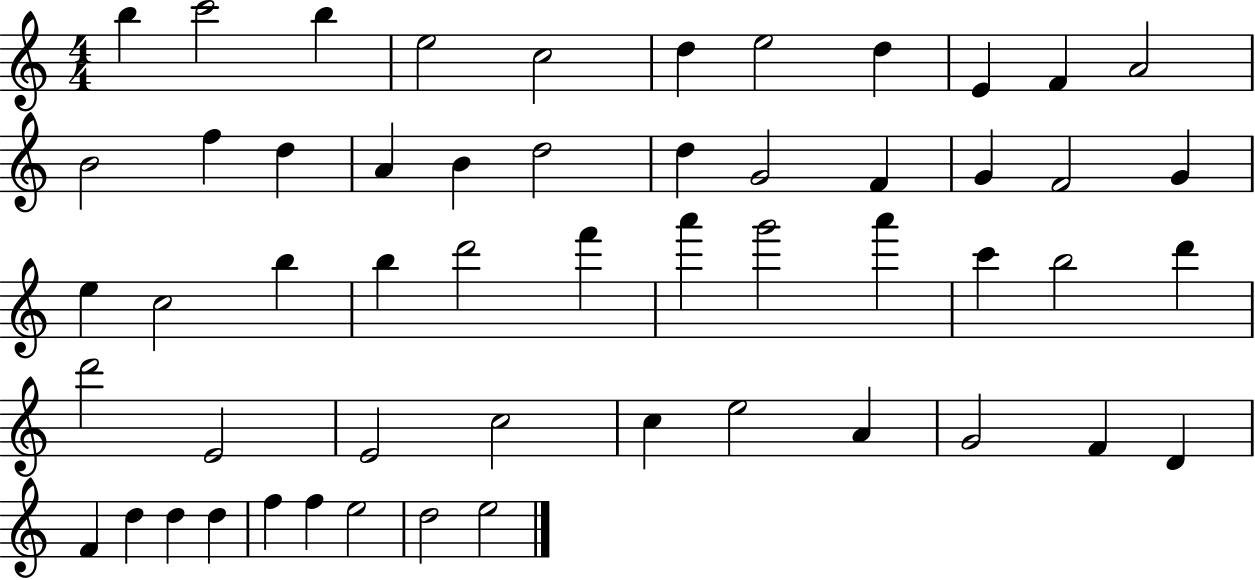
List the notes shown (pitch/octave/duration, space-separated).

B5/q C6/h B5/q E5/h C5/h D5/q E5/h D5/q E4/q F4/q A4/h B4/h F5/q D5/q A4/q B4/q D5/h D5/q G4/h F4/q G4/q F4/h G4/q E5/q C5/h B5/q B5/q D6/h F6/q A6/q G6/h A6/q C6/q B5/h D6/q D6/h E4/h E4/h C5/h C5/q E5/h A4/q G4/h F4/q D4/q F4/q D5/q D5/q D5/q F5/q F5/q E5/h D5/h E5/h